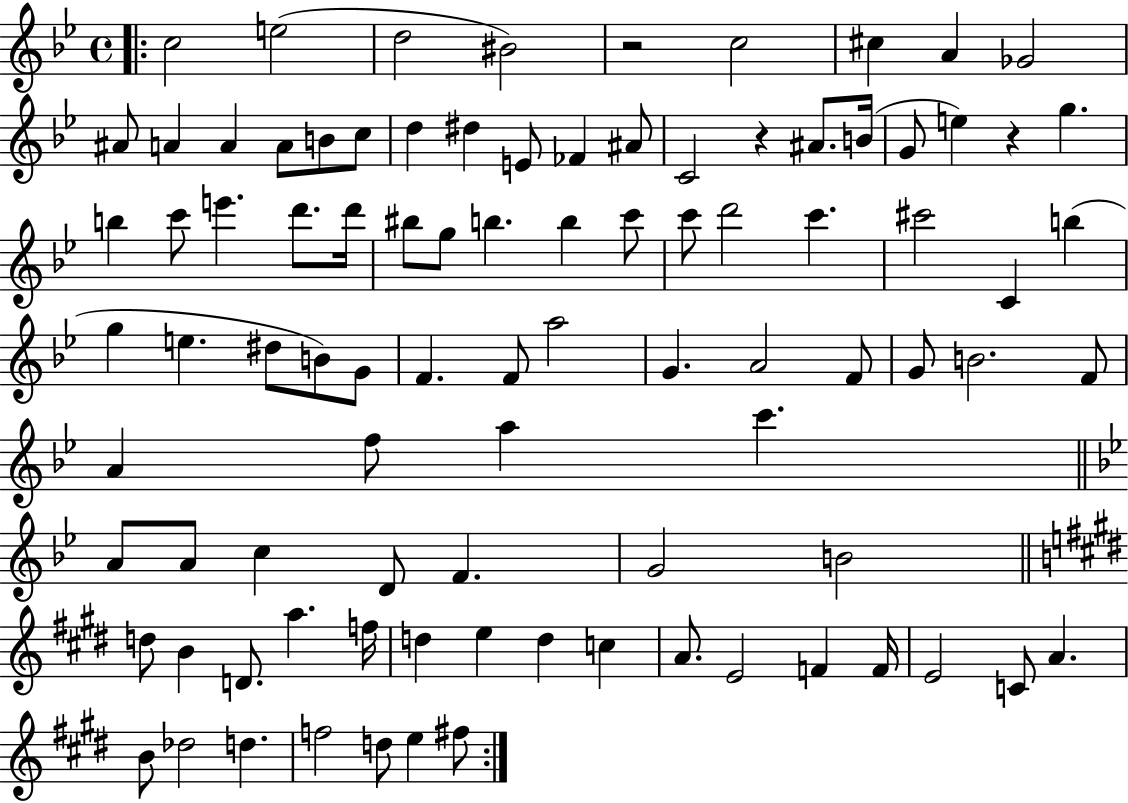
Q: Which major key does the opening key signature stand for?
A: Bb major